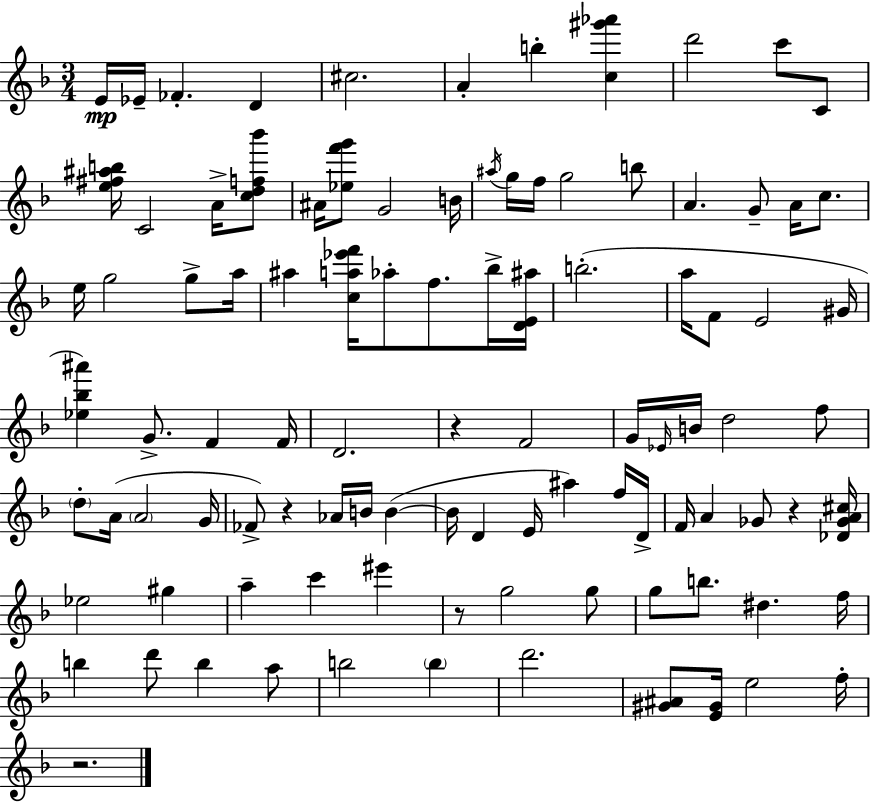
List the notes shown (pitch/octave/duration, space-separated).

E4/s Eb4/s Fb4/q. D4/q C#5/h. A4/q B5/q [C5,G#6,Ab6]/q D6/h C6/e C4/e [E5,F#5,A#5,B5]/s C4/h A4/s [C5,D5,F5,Bb6]/e A#4/s [Eb5,F6,G6]/e G4/h B4/s {A#5/s} G5/s F5/s G5/h B5/e A4/q. G4/e A4/s C5/e. E5/s G5/h G5/e A5/s A#5/q [C5,A5,Eb6,F6]/s Ab5/e F5/e. Bb5/s [D4,E4,A#5]/s B5/h. A5/s F4/e E4/h G#4/s [Eb5,Bb5,A#6]/q G4/e. F4/q F4/s D4/h. R/q F4/h G4/s {Eb4/s} B4/s D5/h F5/e D5/e A4/s A4/h G4/s Fb4/e R/q Ab4/s B4/s B4/q B4/s D4/q E4/s A#5/q F5/s D4/s F4/s A4/q Gb4/e R/q [Db4,Gb4,A4,C#5]/s Eb5/h G#5/q A5/q C6/q E#6/q R/e G5/h G5/e G5/e B5/e. D#5/q. F5/s B5/q D6/e B5/q A5/e B5/h B5/q D6/h. [G#4,A#4]/e [E4,G#4]/s E5/h F5/s R/h.